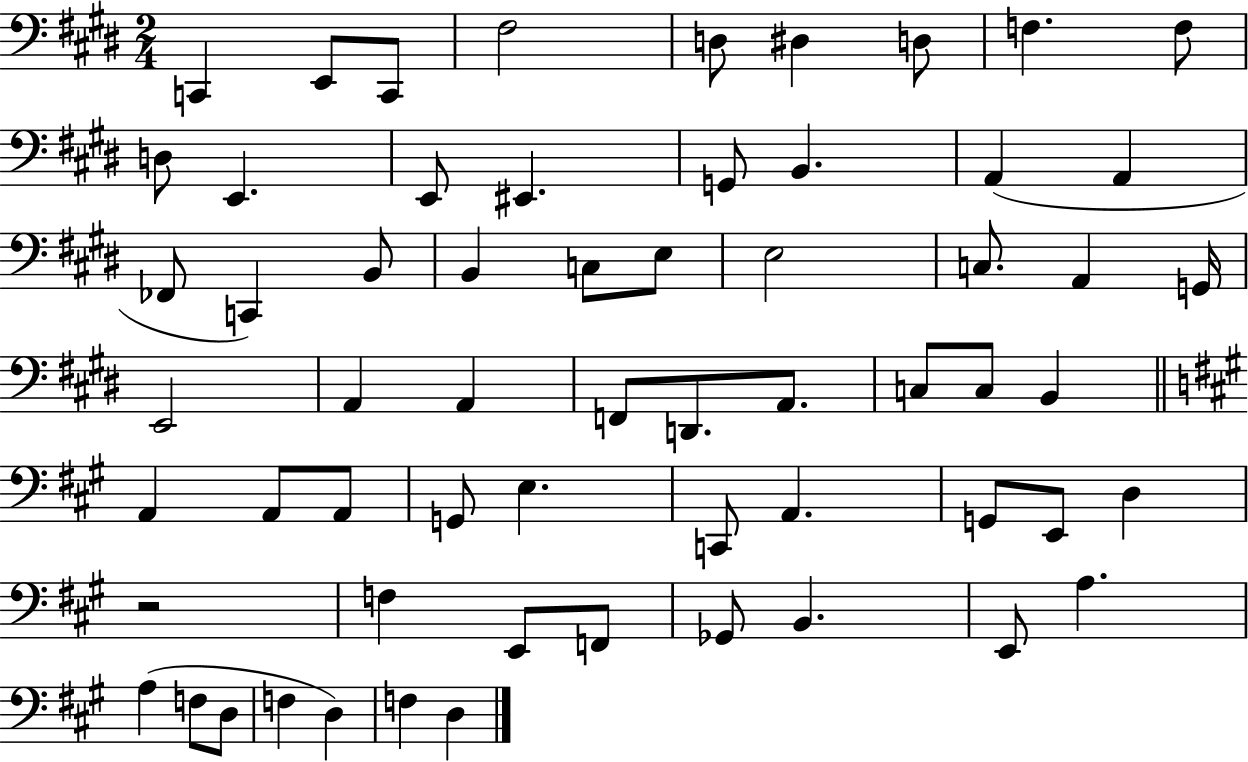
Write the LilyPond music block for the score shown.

{
  \clef bass
  \numericTimeSignature
  \time 2/4
  \key e \major
  c,4 e,8 c,8 | fis2 | d8 dis4 d8 | f4. f8 | \break d8 e,4. | e,8 eis,4. | g,8 b,4. | a,4( a,4 | \break fes,8 c,4) b,8 | b,4 c8 e8 | e2 | c8. a,4 g,16 | \break e,2 | a,4 a,4 | f,8 d,8. a,8. | c8 c8 b,4 | \break \bar "||" \break \key a \major a,4 a,8 a,8 | g,8 e4. | c,8 a,4. | g,8 e,8 d4 | \break r2 | f4 e,8 f,8 | ges,8 b,4. | e,8 a4. | \break a4( f8 d8 | f4 d4) | f4 d4 | \bar "|."
}